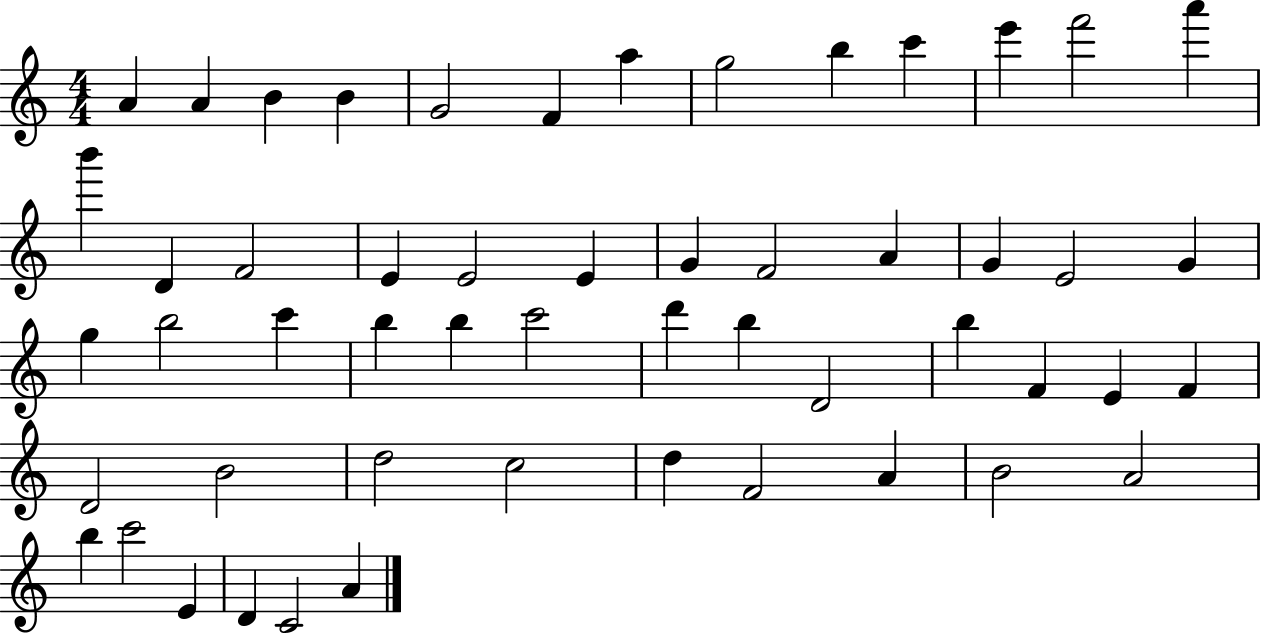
X:1
T:
M:4/4
L:1/8
K:C
A2 A2 B2 B2 | G4 F2 a2 | g4 b2 c'2 | e'2 f'4 a'2 |
b'2 D2 F4 | E2 E4 E2 | G2 F4 A2 | G2 E4 G2 |
g2 b4 c'2 | b2 b2 c'4 | d'2 b2 D4 | b2 F2 E2 F2 |
D4 B4 | d4 c4 | d2 F4 A2 | B4 A4 |
b2 c'4 E2 | D2 C4 A2 |]